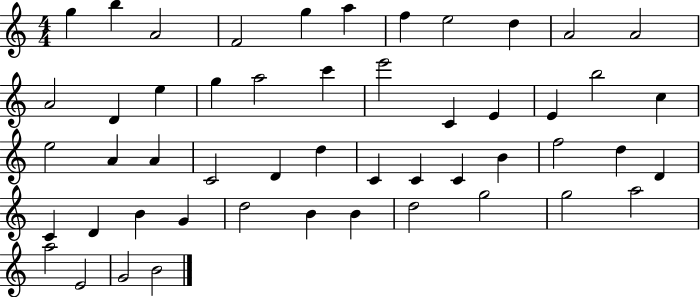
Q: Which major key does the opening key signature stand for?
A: C major